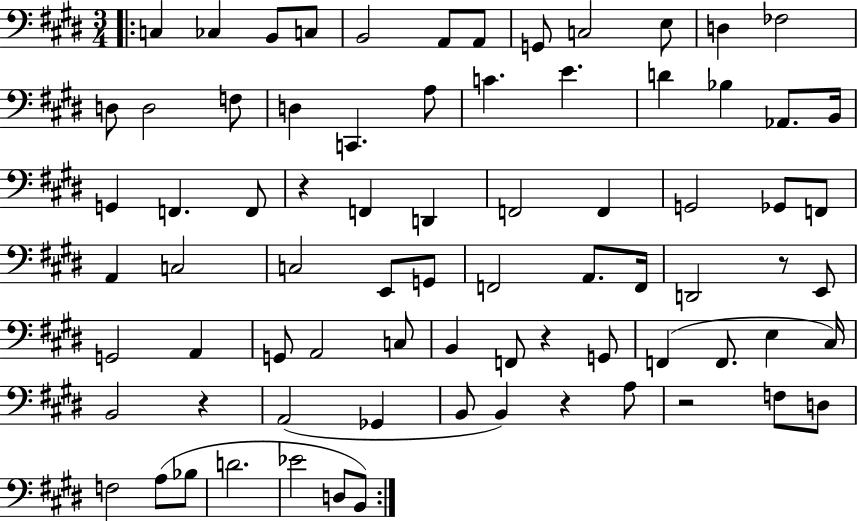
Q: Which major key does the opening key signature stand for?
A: E major